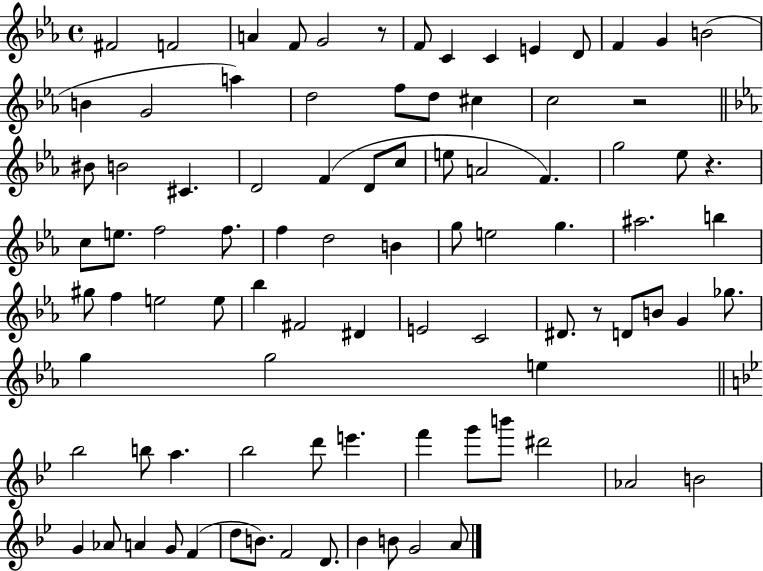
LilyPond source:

{
  \clef treble
  \time 4/4
  \defaultTimeSignature
  \key ees \major
  fis'2 f'2 | a'4 f'8 g'2 r8 | f'8 c'4 c'4 e'4 d'8 | f'4 g'4 b'2( | \break b'4 g'2 a''4) | d''2 f''8 d''8 cis''4 | c''2 r2 | \bar "||" \break \key ees \major bis'8 b'2 cis'4. | d'2 f'4( d'8 c''8 | e''8 a'2 f'4.) | g''2 ees''8 r4. | \break c''8 e''8. f''2 f''8. | f''4 d''2 b'4 | g''8 e''2 g''4. | ais''2. b''4 | \break gis''8 f''4 e''2 e''8 | bes''4 fis'2 dis'4 | e'2 c'2 | dis'8. r8 d'8 b'8 g'4 ges''8. | \break g''4 g''2 e''4 | \bar "||" \break \key bes \major bes''2 b''8 a''4. | bes''2 d'''8 e'''4. | f'''4 g'''8 b'''8 dis'''2 | aes'2 b'2 | \break g'4 aes'8 a'4 g'8 f'4( | d''8 b'8.) f'2 d'8. | bes'4 b'8 g'2 a'8 | \bar "|."
}